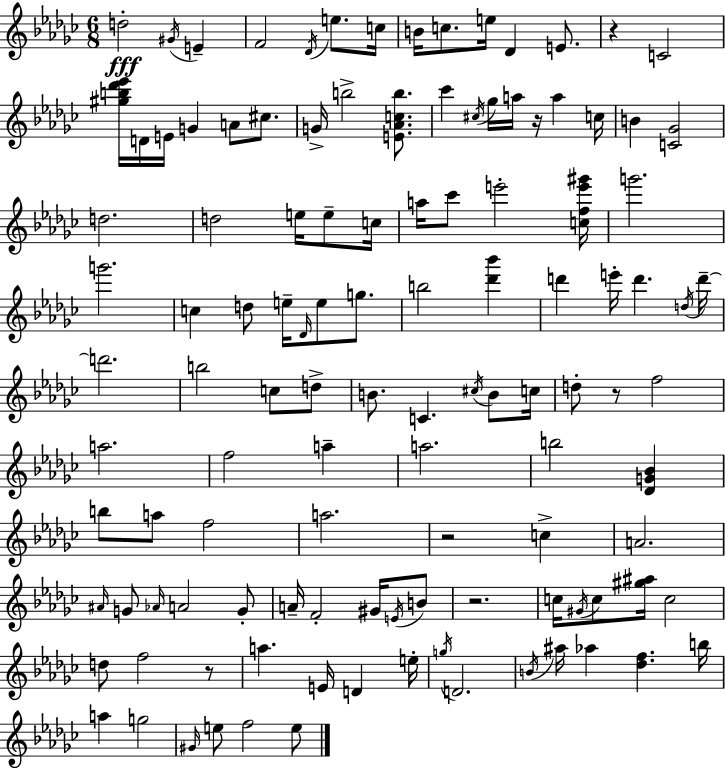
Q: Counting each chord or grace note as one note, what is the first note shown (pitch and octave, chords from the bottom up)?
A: D5